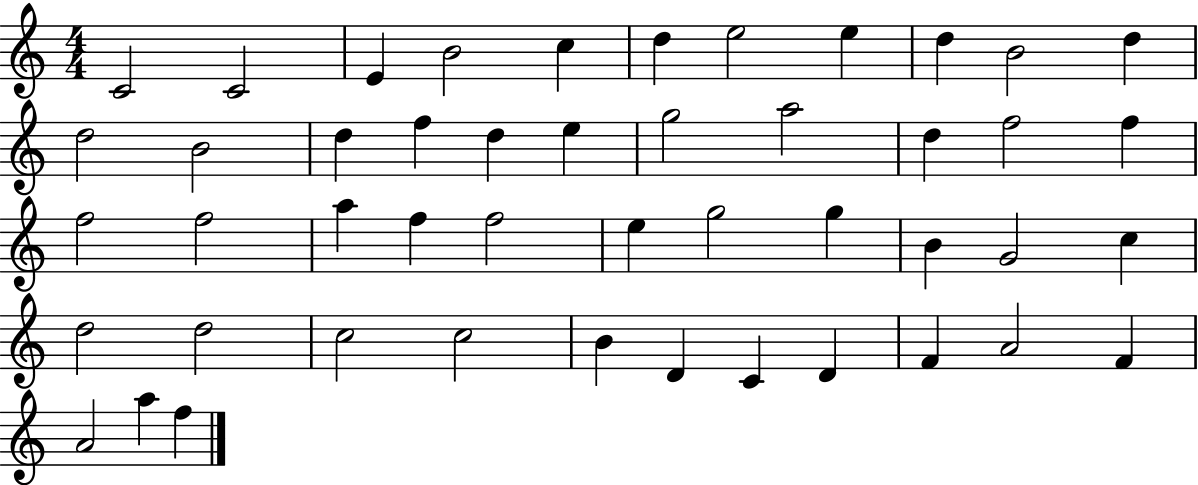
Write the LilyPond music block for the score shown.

{
  \clef treble
  \numericTimeSignature
  \time 4/4
  \key c \major
  c'2 c'2 | e'4 b'2 c''4 | d''4 e''2 e''4 | d''4 b'2 d''4 | \break d''2 b'2 | d''4 f''4 d''4 e''4 | g''2 a''2 | d''4 f''2 f''4 | \break f''2 f''2 | a''4 f''4 f''2 | e''4 g''2 g''4 | b'4 g'2 c''4 | \break d''2 d''2 | c''2 c''2 | b'4 d'4 c'4 d'4 | f'4 a'2 f'4 | \break a'2 a''4 f''4 | \bar "|."
}